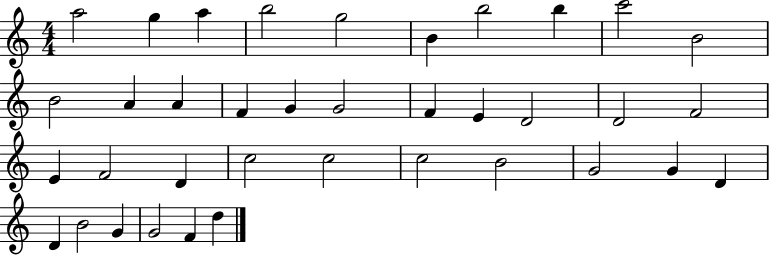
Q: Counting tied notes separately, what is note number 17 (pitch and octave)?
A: F4